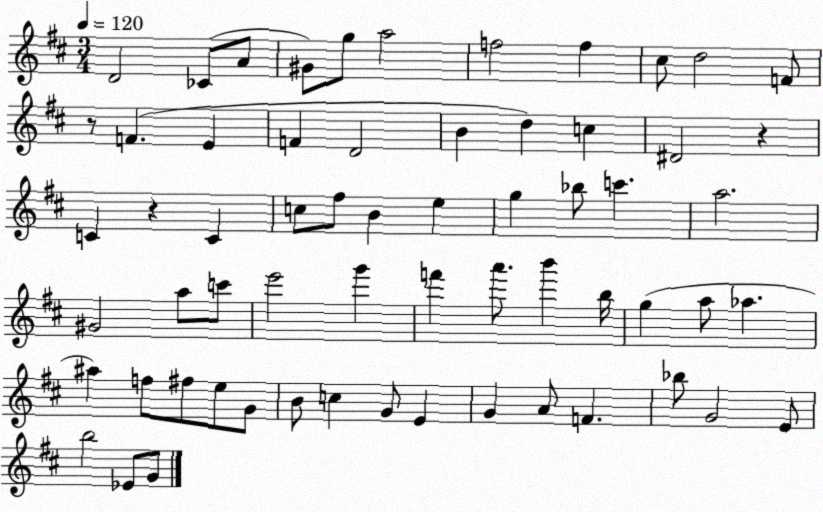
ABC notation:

X:1
T:
M:3/4
L:1/8
Q:1/4=120
K:D
D4 (_C A | ^G) =g a4 | =f4 =f2 | c d4 =F |
z (=F3 E2 | =F2 D4 | B2 d2) =c2 | ^D4 z2 |
=C2 z2 =C2 | =c f B2 e2 | g2 _b =c'3 | a6 |
^G4 a =c' | e'4 g'2 | =f'2 a'3/2 b'2 b/2 | (g2 a _a3 |
^a2) =f ^f e G | B =c2 G E2 | G2 A =F3 | _b G4 E |
b4 _E G |]